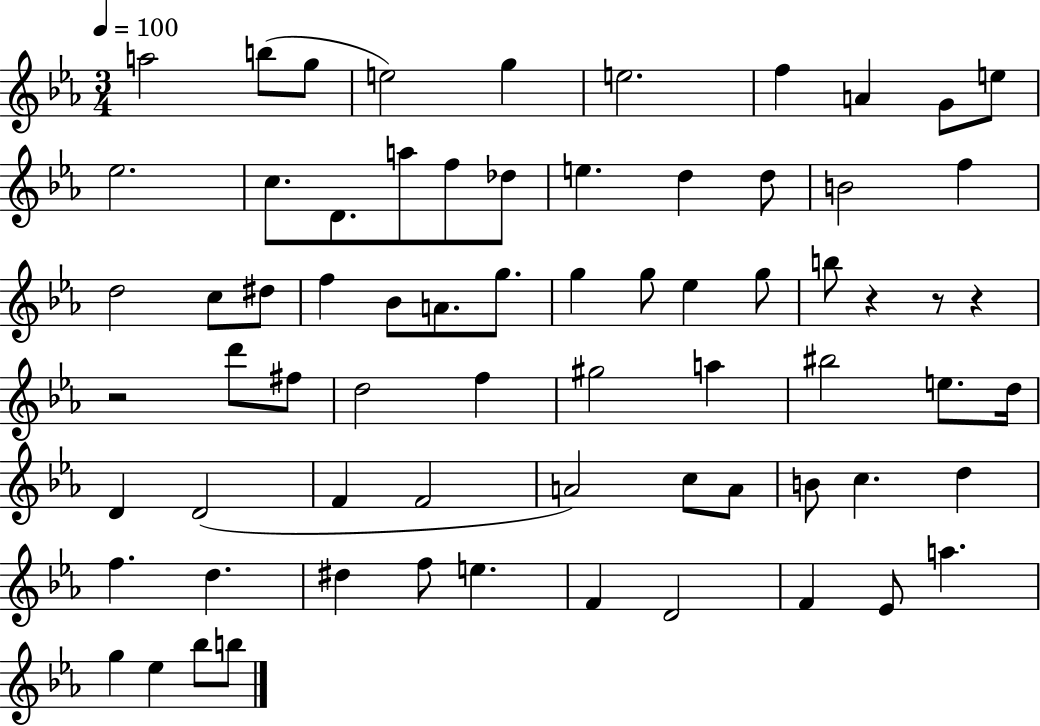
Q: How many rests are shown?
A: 4